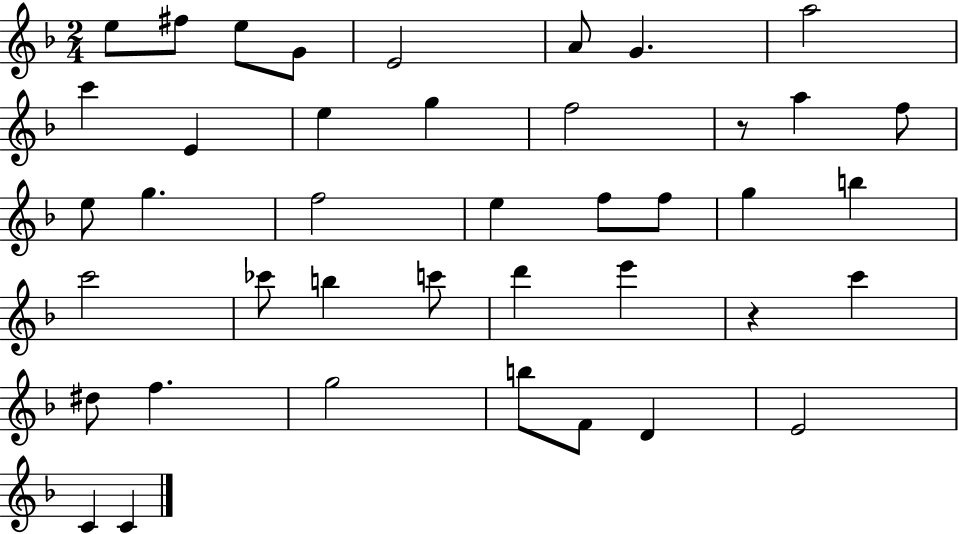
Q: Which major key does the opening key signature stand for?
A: F major